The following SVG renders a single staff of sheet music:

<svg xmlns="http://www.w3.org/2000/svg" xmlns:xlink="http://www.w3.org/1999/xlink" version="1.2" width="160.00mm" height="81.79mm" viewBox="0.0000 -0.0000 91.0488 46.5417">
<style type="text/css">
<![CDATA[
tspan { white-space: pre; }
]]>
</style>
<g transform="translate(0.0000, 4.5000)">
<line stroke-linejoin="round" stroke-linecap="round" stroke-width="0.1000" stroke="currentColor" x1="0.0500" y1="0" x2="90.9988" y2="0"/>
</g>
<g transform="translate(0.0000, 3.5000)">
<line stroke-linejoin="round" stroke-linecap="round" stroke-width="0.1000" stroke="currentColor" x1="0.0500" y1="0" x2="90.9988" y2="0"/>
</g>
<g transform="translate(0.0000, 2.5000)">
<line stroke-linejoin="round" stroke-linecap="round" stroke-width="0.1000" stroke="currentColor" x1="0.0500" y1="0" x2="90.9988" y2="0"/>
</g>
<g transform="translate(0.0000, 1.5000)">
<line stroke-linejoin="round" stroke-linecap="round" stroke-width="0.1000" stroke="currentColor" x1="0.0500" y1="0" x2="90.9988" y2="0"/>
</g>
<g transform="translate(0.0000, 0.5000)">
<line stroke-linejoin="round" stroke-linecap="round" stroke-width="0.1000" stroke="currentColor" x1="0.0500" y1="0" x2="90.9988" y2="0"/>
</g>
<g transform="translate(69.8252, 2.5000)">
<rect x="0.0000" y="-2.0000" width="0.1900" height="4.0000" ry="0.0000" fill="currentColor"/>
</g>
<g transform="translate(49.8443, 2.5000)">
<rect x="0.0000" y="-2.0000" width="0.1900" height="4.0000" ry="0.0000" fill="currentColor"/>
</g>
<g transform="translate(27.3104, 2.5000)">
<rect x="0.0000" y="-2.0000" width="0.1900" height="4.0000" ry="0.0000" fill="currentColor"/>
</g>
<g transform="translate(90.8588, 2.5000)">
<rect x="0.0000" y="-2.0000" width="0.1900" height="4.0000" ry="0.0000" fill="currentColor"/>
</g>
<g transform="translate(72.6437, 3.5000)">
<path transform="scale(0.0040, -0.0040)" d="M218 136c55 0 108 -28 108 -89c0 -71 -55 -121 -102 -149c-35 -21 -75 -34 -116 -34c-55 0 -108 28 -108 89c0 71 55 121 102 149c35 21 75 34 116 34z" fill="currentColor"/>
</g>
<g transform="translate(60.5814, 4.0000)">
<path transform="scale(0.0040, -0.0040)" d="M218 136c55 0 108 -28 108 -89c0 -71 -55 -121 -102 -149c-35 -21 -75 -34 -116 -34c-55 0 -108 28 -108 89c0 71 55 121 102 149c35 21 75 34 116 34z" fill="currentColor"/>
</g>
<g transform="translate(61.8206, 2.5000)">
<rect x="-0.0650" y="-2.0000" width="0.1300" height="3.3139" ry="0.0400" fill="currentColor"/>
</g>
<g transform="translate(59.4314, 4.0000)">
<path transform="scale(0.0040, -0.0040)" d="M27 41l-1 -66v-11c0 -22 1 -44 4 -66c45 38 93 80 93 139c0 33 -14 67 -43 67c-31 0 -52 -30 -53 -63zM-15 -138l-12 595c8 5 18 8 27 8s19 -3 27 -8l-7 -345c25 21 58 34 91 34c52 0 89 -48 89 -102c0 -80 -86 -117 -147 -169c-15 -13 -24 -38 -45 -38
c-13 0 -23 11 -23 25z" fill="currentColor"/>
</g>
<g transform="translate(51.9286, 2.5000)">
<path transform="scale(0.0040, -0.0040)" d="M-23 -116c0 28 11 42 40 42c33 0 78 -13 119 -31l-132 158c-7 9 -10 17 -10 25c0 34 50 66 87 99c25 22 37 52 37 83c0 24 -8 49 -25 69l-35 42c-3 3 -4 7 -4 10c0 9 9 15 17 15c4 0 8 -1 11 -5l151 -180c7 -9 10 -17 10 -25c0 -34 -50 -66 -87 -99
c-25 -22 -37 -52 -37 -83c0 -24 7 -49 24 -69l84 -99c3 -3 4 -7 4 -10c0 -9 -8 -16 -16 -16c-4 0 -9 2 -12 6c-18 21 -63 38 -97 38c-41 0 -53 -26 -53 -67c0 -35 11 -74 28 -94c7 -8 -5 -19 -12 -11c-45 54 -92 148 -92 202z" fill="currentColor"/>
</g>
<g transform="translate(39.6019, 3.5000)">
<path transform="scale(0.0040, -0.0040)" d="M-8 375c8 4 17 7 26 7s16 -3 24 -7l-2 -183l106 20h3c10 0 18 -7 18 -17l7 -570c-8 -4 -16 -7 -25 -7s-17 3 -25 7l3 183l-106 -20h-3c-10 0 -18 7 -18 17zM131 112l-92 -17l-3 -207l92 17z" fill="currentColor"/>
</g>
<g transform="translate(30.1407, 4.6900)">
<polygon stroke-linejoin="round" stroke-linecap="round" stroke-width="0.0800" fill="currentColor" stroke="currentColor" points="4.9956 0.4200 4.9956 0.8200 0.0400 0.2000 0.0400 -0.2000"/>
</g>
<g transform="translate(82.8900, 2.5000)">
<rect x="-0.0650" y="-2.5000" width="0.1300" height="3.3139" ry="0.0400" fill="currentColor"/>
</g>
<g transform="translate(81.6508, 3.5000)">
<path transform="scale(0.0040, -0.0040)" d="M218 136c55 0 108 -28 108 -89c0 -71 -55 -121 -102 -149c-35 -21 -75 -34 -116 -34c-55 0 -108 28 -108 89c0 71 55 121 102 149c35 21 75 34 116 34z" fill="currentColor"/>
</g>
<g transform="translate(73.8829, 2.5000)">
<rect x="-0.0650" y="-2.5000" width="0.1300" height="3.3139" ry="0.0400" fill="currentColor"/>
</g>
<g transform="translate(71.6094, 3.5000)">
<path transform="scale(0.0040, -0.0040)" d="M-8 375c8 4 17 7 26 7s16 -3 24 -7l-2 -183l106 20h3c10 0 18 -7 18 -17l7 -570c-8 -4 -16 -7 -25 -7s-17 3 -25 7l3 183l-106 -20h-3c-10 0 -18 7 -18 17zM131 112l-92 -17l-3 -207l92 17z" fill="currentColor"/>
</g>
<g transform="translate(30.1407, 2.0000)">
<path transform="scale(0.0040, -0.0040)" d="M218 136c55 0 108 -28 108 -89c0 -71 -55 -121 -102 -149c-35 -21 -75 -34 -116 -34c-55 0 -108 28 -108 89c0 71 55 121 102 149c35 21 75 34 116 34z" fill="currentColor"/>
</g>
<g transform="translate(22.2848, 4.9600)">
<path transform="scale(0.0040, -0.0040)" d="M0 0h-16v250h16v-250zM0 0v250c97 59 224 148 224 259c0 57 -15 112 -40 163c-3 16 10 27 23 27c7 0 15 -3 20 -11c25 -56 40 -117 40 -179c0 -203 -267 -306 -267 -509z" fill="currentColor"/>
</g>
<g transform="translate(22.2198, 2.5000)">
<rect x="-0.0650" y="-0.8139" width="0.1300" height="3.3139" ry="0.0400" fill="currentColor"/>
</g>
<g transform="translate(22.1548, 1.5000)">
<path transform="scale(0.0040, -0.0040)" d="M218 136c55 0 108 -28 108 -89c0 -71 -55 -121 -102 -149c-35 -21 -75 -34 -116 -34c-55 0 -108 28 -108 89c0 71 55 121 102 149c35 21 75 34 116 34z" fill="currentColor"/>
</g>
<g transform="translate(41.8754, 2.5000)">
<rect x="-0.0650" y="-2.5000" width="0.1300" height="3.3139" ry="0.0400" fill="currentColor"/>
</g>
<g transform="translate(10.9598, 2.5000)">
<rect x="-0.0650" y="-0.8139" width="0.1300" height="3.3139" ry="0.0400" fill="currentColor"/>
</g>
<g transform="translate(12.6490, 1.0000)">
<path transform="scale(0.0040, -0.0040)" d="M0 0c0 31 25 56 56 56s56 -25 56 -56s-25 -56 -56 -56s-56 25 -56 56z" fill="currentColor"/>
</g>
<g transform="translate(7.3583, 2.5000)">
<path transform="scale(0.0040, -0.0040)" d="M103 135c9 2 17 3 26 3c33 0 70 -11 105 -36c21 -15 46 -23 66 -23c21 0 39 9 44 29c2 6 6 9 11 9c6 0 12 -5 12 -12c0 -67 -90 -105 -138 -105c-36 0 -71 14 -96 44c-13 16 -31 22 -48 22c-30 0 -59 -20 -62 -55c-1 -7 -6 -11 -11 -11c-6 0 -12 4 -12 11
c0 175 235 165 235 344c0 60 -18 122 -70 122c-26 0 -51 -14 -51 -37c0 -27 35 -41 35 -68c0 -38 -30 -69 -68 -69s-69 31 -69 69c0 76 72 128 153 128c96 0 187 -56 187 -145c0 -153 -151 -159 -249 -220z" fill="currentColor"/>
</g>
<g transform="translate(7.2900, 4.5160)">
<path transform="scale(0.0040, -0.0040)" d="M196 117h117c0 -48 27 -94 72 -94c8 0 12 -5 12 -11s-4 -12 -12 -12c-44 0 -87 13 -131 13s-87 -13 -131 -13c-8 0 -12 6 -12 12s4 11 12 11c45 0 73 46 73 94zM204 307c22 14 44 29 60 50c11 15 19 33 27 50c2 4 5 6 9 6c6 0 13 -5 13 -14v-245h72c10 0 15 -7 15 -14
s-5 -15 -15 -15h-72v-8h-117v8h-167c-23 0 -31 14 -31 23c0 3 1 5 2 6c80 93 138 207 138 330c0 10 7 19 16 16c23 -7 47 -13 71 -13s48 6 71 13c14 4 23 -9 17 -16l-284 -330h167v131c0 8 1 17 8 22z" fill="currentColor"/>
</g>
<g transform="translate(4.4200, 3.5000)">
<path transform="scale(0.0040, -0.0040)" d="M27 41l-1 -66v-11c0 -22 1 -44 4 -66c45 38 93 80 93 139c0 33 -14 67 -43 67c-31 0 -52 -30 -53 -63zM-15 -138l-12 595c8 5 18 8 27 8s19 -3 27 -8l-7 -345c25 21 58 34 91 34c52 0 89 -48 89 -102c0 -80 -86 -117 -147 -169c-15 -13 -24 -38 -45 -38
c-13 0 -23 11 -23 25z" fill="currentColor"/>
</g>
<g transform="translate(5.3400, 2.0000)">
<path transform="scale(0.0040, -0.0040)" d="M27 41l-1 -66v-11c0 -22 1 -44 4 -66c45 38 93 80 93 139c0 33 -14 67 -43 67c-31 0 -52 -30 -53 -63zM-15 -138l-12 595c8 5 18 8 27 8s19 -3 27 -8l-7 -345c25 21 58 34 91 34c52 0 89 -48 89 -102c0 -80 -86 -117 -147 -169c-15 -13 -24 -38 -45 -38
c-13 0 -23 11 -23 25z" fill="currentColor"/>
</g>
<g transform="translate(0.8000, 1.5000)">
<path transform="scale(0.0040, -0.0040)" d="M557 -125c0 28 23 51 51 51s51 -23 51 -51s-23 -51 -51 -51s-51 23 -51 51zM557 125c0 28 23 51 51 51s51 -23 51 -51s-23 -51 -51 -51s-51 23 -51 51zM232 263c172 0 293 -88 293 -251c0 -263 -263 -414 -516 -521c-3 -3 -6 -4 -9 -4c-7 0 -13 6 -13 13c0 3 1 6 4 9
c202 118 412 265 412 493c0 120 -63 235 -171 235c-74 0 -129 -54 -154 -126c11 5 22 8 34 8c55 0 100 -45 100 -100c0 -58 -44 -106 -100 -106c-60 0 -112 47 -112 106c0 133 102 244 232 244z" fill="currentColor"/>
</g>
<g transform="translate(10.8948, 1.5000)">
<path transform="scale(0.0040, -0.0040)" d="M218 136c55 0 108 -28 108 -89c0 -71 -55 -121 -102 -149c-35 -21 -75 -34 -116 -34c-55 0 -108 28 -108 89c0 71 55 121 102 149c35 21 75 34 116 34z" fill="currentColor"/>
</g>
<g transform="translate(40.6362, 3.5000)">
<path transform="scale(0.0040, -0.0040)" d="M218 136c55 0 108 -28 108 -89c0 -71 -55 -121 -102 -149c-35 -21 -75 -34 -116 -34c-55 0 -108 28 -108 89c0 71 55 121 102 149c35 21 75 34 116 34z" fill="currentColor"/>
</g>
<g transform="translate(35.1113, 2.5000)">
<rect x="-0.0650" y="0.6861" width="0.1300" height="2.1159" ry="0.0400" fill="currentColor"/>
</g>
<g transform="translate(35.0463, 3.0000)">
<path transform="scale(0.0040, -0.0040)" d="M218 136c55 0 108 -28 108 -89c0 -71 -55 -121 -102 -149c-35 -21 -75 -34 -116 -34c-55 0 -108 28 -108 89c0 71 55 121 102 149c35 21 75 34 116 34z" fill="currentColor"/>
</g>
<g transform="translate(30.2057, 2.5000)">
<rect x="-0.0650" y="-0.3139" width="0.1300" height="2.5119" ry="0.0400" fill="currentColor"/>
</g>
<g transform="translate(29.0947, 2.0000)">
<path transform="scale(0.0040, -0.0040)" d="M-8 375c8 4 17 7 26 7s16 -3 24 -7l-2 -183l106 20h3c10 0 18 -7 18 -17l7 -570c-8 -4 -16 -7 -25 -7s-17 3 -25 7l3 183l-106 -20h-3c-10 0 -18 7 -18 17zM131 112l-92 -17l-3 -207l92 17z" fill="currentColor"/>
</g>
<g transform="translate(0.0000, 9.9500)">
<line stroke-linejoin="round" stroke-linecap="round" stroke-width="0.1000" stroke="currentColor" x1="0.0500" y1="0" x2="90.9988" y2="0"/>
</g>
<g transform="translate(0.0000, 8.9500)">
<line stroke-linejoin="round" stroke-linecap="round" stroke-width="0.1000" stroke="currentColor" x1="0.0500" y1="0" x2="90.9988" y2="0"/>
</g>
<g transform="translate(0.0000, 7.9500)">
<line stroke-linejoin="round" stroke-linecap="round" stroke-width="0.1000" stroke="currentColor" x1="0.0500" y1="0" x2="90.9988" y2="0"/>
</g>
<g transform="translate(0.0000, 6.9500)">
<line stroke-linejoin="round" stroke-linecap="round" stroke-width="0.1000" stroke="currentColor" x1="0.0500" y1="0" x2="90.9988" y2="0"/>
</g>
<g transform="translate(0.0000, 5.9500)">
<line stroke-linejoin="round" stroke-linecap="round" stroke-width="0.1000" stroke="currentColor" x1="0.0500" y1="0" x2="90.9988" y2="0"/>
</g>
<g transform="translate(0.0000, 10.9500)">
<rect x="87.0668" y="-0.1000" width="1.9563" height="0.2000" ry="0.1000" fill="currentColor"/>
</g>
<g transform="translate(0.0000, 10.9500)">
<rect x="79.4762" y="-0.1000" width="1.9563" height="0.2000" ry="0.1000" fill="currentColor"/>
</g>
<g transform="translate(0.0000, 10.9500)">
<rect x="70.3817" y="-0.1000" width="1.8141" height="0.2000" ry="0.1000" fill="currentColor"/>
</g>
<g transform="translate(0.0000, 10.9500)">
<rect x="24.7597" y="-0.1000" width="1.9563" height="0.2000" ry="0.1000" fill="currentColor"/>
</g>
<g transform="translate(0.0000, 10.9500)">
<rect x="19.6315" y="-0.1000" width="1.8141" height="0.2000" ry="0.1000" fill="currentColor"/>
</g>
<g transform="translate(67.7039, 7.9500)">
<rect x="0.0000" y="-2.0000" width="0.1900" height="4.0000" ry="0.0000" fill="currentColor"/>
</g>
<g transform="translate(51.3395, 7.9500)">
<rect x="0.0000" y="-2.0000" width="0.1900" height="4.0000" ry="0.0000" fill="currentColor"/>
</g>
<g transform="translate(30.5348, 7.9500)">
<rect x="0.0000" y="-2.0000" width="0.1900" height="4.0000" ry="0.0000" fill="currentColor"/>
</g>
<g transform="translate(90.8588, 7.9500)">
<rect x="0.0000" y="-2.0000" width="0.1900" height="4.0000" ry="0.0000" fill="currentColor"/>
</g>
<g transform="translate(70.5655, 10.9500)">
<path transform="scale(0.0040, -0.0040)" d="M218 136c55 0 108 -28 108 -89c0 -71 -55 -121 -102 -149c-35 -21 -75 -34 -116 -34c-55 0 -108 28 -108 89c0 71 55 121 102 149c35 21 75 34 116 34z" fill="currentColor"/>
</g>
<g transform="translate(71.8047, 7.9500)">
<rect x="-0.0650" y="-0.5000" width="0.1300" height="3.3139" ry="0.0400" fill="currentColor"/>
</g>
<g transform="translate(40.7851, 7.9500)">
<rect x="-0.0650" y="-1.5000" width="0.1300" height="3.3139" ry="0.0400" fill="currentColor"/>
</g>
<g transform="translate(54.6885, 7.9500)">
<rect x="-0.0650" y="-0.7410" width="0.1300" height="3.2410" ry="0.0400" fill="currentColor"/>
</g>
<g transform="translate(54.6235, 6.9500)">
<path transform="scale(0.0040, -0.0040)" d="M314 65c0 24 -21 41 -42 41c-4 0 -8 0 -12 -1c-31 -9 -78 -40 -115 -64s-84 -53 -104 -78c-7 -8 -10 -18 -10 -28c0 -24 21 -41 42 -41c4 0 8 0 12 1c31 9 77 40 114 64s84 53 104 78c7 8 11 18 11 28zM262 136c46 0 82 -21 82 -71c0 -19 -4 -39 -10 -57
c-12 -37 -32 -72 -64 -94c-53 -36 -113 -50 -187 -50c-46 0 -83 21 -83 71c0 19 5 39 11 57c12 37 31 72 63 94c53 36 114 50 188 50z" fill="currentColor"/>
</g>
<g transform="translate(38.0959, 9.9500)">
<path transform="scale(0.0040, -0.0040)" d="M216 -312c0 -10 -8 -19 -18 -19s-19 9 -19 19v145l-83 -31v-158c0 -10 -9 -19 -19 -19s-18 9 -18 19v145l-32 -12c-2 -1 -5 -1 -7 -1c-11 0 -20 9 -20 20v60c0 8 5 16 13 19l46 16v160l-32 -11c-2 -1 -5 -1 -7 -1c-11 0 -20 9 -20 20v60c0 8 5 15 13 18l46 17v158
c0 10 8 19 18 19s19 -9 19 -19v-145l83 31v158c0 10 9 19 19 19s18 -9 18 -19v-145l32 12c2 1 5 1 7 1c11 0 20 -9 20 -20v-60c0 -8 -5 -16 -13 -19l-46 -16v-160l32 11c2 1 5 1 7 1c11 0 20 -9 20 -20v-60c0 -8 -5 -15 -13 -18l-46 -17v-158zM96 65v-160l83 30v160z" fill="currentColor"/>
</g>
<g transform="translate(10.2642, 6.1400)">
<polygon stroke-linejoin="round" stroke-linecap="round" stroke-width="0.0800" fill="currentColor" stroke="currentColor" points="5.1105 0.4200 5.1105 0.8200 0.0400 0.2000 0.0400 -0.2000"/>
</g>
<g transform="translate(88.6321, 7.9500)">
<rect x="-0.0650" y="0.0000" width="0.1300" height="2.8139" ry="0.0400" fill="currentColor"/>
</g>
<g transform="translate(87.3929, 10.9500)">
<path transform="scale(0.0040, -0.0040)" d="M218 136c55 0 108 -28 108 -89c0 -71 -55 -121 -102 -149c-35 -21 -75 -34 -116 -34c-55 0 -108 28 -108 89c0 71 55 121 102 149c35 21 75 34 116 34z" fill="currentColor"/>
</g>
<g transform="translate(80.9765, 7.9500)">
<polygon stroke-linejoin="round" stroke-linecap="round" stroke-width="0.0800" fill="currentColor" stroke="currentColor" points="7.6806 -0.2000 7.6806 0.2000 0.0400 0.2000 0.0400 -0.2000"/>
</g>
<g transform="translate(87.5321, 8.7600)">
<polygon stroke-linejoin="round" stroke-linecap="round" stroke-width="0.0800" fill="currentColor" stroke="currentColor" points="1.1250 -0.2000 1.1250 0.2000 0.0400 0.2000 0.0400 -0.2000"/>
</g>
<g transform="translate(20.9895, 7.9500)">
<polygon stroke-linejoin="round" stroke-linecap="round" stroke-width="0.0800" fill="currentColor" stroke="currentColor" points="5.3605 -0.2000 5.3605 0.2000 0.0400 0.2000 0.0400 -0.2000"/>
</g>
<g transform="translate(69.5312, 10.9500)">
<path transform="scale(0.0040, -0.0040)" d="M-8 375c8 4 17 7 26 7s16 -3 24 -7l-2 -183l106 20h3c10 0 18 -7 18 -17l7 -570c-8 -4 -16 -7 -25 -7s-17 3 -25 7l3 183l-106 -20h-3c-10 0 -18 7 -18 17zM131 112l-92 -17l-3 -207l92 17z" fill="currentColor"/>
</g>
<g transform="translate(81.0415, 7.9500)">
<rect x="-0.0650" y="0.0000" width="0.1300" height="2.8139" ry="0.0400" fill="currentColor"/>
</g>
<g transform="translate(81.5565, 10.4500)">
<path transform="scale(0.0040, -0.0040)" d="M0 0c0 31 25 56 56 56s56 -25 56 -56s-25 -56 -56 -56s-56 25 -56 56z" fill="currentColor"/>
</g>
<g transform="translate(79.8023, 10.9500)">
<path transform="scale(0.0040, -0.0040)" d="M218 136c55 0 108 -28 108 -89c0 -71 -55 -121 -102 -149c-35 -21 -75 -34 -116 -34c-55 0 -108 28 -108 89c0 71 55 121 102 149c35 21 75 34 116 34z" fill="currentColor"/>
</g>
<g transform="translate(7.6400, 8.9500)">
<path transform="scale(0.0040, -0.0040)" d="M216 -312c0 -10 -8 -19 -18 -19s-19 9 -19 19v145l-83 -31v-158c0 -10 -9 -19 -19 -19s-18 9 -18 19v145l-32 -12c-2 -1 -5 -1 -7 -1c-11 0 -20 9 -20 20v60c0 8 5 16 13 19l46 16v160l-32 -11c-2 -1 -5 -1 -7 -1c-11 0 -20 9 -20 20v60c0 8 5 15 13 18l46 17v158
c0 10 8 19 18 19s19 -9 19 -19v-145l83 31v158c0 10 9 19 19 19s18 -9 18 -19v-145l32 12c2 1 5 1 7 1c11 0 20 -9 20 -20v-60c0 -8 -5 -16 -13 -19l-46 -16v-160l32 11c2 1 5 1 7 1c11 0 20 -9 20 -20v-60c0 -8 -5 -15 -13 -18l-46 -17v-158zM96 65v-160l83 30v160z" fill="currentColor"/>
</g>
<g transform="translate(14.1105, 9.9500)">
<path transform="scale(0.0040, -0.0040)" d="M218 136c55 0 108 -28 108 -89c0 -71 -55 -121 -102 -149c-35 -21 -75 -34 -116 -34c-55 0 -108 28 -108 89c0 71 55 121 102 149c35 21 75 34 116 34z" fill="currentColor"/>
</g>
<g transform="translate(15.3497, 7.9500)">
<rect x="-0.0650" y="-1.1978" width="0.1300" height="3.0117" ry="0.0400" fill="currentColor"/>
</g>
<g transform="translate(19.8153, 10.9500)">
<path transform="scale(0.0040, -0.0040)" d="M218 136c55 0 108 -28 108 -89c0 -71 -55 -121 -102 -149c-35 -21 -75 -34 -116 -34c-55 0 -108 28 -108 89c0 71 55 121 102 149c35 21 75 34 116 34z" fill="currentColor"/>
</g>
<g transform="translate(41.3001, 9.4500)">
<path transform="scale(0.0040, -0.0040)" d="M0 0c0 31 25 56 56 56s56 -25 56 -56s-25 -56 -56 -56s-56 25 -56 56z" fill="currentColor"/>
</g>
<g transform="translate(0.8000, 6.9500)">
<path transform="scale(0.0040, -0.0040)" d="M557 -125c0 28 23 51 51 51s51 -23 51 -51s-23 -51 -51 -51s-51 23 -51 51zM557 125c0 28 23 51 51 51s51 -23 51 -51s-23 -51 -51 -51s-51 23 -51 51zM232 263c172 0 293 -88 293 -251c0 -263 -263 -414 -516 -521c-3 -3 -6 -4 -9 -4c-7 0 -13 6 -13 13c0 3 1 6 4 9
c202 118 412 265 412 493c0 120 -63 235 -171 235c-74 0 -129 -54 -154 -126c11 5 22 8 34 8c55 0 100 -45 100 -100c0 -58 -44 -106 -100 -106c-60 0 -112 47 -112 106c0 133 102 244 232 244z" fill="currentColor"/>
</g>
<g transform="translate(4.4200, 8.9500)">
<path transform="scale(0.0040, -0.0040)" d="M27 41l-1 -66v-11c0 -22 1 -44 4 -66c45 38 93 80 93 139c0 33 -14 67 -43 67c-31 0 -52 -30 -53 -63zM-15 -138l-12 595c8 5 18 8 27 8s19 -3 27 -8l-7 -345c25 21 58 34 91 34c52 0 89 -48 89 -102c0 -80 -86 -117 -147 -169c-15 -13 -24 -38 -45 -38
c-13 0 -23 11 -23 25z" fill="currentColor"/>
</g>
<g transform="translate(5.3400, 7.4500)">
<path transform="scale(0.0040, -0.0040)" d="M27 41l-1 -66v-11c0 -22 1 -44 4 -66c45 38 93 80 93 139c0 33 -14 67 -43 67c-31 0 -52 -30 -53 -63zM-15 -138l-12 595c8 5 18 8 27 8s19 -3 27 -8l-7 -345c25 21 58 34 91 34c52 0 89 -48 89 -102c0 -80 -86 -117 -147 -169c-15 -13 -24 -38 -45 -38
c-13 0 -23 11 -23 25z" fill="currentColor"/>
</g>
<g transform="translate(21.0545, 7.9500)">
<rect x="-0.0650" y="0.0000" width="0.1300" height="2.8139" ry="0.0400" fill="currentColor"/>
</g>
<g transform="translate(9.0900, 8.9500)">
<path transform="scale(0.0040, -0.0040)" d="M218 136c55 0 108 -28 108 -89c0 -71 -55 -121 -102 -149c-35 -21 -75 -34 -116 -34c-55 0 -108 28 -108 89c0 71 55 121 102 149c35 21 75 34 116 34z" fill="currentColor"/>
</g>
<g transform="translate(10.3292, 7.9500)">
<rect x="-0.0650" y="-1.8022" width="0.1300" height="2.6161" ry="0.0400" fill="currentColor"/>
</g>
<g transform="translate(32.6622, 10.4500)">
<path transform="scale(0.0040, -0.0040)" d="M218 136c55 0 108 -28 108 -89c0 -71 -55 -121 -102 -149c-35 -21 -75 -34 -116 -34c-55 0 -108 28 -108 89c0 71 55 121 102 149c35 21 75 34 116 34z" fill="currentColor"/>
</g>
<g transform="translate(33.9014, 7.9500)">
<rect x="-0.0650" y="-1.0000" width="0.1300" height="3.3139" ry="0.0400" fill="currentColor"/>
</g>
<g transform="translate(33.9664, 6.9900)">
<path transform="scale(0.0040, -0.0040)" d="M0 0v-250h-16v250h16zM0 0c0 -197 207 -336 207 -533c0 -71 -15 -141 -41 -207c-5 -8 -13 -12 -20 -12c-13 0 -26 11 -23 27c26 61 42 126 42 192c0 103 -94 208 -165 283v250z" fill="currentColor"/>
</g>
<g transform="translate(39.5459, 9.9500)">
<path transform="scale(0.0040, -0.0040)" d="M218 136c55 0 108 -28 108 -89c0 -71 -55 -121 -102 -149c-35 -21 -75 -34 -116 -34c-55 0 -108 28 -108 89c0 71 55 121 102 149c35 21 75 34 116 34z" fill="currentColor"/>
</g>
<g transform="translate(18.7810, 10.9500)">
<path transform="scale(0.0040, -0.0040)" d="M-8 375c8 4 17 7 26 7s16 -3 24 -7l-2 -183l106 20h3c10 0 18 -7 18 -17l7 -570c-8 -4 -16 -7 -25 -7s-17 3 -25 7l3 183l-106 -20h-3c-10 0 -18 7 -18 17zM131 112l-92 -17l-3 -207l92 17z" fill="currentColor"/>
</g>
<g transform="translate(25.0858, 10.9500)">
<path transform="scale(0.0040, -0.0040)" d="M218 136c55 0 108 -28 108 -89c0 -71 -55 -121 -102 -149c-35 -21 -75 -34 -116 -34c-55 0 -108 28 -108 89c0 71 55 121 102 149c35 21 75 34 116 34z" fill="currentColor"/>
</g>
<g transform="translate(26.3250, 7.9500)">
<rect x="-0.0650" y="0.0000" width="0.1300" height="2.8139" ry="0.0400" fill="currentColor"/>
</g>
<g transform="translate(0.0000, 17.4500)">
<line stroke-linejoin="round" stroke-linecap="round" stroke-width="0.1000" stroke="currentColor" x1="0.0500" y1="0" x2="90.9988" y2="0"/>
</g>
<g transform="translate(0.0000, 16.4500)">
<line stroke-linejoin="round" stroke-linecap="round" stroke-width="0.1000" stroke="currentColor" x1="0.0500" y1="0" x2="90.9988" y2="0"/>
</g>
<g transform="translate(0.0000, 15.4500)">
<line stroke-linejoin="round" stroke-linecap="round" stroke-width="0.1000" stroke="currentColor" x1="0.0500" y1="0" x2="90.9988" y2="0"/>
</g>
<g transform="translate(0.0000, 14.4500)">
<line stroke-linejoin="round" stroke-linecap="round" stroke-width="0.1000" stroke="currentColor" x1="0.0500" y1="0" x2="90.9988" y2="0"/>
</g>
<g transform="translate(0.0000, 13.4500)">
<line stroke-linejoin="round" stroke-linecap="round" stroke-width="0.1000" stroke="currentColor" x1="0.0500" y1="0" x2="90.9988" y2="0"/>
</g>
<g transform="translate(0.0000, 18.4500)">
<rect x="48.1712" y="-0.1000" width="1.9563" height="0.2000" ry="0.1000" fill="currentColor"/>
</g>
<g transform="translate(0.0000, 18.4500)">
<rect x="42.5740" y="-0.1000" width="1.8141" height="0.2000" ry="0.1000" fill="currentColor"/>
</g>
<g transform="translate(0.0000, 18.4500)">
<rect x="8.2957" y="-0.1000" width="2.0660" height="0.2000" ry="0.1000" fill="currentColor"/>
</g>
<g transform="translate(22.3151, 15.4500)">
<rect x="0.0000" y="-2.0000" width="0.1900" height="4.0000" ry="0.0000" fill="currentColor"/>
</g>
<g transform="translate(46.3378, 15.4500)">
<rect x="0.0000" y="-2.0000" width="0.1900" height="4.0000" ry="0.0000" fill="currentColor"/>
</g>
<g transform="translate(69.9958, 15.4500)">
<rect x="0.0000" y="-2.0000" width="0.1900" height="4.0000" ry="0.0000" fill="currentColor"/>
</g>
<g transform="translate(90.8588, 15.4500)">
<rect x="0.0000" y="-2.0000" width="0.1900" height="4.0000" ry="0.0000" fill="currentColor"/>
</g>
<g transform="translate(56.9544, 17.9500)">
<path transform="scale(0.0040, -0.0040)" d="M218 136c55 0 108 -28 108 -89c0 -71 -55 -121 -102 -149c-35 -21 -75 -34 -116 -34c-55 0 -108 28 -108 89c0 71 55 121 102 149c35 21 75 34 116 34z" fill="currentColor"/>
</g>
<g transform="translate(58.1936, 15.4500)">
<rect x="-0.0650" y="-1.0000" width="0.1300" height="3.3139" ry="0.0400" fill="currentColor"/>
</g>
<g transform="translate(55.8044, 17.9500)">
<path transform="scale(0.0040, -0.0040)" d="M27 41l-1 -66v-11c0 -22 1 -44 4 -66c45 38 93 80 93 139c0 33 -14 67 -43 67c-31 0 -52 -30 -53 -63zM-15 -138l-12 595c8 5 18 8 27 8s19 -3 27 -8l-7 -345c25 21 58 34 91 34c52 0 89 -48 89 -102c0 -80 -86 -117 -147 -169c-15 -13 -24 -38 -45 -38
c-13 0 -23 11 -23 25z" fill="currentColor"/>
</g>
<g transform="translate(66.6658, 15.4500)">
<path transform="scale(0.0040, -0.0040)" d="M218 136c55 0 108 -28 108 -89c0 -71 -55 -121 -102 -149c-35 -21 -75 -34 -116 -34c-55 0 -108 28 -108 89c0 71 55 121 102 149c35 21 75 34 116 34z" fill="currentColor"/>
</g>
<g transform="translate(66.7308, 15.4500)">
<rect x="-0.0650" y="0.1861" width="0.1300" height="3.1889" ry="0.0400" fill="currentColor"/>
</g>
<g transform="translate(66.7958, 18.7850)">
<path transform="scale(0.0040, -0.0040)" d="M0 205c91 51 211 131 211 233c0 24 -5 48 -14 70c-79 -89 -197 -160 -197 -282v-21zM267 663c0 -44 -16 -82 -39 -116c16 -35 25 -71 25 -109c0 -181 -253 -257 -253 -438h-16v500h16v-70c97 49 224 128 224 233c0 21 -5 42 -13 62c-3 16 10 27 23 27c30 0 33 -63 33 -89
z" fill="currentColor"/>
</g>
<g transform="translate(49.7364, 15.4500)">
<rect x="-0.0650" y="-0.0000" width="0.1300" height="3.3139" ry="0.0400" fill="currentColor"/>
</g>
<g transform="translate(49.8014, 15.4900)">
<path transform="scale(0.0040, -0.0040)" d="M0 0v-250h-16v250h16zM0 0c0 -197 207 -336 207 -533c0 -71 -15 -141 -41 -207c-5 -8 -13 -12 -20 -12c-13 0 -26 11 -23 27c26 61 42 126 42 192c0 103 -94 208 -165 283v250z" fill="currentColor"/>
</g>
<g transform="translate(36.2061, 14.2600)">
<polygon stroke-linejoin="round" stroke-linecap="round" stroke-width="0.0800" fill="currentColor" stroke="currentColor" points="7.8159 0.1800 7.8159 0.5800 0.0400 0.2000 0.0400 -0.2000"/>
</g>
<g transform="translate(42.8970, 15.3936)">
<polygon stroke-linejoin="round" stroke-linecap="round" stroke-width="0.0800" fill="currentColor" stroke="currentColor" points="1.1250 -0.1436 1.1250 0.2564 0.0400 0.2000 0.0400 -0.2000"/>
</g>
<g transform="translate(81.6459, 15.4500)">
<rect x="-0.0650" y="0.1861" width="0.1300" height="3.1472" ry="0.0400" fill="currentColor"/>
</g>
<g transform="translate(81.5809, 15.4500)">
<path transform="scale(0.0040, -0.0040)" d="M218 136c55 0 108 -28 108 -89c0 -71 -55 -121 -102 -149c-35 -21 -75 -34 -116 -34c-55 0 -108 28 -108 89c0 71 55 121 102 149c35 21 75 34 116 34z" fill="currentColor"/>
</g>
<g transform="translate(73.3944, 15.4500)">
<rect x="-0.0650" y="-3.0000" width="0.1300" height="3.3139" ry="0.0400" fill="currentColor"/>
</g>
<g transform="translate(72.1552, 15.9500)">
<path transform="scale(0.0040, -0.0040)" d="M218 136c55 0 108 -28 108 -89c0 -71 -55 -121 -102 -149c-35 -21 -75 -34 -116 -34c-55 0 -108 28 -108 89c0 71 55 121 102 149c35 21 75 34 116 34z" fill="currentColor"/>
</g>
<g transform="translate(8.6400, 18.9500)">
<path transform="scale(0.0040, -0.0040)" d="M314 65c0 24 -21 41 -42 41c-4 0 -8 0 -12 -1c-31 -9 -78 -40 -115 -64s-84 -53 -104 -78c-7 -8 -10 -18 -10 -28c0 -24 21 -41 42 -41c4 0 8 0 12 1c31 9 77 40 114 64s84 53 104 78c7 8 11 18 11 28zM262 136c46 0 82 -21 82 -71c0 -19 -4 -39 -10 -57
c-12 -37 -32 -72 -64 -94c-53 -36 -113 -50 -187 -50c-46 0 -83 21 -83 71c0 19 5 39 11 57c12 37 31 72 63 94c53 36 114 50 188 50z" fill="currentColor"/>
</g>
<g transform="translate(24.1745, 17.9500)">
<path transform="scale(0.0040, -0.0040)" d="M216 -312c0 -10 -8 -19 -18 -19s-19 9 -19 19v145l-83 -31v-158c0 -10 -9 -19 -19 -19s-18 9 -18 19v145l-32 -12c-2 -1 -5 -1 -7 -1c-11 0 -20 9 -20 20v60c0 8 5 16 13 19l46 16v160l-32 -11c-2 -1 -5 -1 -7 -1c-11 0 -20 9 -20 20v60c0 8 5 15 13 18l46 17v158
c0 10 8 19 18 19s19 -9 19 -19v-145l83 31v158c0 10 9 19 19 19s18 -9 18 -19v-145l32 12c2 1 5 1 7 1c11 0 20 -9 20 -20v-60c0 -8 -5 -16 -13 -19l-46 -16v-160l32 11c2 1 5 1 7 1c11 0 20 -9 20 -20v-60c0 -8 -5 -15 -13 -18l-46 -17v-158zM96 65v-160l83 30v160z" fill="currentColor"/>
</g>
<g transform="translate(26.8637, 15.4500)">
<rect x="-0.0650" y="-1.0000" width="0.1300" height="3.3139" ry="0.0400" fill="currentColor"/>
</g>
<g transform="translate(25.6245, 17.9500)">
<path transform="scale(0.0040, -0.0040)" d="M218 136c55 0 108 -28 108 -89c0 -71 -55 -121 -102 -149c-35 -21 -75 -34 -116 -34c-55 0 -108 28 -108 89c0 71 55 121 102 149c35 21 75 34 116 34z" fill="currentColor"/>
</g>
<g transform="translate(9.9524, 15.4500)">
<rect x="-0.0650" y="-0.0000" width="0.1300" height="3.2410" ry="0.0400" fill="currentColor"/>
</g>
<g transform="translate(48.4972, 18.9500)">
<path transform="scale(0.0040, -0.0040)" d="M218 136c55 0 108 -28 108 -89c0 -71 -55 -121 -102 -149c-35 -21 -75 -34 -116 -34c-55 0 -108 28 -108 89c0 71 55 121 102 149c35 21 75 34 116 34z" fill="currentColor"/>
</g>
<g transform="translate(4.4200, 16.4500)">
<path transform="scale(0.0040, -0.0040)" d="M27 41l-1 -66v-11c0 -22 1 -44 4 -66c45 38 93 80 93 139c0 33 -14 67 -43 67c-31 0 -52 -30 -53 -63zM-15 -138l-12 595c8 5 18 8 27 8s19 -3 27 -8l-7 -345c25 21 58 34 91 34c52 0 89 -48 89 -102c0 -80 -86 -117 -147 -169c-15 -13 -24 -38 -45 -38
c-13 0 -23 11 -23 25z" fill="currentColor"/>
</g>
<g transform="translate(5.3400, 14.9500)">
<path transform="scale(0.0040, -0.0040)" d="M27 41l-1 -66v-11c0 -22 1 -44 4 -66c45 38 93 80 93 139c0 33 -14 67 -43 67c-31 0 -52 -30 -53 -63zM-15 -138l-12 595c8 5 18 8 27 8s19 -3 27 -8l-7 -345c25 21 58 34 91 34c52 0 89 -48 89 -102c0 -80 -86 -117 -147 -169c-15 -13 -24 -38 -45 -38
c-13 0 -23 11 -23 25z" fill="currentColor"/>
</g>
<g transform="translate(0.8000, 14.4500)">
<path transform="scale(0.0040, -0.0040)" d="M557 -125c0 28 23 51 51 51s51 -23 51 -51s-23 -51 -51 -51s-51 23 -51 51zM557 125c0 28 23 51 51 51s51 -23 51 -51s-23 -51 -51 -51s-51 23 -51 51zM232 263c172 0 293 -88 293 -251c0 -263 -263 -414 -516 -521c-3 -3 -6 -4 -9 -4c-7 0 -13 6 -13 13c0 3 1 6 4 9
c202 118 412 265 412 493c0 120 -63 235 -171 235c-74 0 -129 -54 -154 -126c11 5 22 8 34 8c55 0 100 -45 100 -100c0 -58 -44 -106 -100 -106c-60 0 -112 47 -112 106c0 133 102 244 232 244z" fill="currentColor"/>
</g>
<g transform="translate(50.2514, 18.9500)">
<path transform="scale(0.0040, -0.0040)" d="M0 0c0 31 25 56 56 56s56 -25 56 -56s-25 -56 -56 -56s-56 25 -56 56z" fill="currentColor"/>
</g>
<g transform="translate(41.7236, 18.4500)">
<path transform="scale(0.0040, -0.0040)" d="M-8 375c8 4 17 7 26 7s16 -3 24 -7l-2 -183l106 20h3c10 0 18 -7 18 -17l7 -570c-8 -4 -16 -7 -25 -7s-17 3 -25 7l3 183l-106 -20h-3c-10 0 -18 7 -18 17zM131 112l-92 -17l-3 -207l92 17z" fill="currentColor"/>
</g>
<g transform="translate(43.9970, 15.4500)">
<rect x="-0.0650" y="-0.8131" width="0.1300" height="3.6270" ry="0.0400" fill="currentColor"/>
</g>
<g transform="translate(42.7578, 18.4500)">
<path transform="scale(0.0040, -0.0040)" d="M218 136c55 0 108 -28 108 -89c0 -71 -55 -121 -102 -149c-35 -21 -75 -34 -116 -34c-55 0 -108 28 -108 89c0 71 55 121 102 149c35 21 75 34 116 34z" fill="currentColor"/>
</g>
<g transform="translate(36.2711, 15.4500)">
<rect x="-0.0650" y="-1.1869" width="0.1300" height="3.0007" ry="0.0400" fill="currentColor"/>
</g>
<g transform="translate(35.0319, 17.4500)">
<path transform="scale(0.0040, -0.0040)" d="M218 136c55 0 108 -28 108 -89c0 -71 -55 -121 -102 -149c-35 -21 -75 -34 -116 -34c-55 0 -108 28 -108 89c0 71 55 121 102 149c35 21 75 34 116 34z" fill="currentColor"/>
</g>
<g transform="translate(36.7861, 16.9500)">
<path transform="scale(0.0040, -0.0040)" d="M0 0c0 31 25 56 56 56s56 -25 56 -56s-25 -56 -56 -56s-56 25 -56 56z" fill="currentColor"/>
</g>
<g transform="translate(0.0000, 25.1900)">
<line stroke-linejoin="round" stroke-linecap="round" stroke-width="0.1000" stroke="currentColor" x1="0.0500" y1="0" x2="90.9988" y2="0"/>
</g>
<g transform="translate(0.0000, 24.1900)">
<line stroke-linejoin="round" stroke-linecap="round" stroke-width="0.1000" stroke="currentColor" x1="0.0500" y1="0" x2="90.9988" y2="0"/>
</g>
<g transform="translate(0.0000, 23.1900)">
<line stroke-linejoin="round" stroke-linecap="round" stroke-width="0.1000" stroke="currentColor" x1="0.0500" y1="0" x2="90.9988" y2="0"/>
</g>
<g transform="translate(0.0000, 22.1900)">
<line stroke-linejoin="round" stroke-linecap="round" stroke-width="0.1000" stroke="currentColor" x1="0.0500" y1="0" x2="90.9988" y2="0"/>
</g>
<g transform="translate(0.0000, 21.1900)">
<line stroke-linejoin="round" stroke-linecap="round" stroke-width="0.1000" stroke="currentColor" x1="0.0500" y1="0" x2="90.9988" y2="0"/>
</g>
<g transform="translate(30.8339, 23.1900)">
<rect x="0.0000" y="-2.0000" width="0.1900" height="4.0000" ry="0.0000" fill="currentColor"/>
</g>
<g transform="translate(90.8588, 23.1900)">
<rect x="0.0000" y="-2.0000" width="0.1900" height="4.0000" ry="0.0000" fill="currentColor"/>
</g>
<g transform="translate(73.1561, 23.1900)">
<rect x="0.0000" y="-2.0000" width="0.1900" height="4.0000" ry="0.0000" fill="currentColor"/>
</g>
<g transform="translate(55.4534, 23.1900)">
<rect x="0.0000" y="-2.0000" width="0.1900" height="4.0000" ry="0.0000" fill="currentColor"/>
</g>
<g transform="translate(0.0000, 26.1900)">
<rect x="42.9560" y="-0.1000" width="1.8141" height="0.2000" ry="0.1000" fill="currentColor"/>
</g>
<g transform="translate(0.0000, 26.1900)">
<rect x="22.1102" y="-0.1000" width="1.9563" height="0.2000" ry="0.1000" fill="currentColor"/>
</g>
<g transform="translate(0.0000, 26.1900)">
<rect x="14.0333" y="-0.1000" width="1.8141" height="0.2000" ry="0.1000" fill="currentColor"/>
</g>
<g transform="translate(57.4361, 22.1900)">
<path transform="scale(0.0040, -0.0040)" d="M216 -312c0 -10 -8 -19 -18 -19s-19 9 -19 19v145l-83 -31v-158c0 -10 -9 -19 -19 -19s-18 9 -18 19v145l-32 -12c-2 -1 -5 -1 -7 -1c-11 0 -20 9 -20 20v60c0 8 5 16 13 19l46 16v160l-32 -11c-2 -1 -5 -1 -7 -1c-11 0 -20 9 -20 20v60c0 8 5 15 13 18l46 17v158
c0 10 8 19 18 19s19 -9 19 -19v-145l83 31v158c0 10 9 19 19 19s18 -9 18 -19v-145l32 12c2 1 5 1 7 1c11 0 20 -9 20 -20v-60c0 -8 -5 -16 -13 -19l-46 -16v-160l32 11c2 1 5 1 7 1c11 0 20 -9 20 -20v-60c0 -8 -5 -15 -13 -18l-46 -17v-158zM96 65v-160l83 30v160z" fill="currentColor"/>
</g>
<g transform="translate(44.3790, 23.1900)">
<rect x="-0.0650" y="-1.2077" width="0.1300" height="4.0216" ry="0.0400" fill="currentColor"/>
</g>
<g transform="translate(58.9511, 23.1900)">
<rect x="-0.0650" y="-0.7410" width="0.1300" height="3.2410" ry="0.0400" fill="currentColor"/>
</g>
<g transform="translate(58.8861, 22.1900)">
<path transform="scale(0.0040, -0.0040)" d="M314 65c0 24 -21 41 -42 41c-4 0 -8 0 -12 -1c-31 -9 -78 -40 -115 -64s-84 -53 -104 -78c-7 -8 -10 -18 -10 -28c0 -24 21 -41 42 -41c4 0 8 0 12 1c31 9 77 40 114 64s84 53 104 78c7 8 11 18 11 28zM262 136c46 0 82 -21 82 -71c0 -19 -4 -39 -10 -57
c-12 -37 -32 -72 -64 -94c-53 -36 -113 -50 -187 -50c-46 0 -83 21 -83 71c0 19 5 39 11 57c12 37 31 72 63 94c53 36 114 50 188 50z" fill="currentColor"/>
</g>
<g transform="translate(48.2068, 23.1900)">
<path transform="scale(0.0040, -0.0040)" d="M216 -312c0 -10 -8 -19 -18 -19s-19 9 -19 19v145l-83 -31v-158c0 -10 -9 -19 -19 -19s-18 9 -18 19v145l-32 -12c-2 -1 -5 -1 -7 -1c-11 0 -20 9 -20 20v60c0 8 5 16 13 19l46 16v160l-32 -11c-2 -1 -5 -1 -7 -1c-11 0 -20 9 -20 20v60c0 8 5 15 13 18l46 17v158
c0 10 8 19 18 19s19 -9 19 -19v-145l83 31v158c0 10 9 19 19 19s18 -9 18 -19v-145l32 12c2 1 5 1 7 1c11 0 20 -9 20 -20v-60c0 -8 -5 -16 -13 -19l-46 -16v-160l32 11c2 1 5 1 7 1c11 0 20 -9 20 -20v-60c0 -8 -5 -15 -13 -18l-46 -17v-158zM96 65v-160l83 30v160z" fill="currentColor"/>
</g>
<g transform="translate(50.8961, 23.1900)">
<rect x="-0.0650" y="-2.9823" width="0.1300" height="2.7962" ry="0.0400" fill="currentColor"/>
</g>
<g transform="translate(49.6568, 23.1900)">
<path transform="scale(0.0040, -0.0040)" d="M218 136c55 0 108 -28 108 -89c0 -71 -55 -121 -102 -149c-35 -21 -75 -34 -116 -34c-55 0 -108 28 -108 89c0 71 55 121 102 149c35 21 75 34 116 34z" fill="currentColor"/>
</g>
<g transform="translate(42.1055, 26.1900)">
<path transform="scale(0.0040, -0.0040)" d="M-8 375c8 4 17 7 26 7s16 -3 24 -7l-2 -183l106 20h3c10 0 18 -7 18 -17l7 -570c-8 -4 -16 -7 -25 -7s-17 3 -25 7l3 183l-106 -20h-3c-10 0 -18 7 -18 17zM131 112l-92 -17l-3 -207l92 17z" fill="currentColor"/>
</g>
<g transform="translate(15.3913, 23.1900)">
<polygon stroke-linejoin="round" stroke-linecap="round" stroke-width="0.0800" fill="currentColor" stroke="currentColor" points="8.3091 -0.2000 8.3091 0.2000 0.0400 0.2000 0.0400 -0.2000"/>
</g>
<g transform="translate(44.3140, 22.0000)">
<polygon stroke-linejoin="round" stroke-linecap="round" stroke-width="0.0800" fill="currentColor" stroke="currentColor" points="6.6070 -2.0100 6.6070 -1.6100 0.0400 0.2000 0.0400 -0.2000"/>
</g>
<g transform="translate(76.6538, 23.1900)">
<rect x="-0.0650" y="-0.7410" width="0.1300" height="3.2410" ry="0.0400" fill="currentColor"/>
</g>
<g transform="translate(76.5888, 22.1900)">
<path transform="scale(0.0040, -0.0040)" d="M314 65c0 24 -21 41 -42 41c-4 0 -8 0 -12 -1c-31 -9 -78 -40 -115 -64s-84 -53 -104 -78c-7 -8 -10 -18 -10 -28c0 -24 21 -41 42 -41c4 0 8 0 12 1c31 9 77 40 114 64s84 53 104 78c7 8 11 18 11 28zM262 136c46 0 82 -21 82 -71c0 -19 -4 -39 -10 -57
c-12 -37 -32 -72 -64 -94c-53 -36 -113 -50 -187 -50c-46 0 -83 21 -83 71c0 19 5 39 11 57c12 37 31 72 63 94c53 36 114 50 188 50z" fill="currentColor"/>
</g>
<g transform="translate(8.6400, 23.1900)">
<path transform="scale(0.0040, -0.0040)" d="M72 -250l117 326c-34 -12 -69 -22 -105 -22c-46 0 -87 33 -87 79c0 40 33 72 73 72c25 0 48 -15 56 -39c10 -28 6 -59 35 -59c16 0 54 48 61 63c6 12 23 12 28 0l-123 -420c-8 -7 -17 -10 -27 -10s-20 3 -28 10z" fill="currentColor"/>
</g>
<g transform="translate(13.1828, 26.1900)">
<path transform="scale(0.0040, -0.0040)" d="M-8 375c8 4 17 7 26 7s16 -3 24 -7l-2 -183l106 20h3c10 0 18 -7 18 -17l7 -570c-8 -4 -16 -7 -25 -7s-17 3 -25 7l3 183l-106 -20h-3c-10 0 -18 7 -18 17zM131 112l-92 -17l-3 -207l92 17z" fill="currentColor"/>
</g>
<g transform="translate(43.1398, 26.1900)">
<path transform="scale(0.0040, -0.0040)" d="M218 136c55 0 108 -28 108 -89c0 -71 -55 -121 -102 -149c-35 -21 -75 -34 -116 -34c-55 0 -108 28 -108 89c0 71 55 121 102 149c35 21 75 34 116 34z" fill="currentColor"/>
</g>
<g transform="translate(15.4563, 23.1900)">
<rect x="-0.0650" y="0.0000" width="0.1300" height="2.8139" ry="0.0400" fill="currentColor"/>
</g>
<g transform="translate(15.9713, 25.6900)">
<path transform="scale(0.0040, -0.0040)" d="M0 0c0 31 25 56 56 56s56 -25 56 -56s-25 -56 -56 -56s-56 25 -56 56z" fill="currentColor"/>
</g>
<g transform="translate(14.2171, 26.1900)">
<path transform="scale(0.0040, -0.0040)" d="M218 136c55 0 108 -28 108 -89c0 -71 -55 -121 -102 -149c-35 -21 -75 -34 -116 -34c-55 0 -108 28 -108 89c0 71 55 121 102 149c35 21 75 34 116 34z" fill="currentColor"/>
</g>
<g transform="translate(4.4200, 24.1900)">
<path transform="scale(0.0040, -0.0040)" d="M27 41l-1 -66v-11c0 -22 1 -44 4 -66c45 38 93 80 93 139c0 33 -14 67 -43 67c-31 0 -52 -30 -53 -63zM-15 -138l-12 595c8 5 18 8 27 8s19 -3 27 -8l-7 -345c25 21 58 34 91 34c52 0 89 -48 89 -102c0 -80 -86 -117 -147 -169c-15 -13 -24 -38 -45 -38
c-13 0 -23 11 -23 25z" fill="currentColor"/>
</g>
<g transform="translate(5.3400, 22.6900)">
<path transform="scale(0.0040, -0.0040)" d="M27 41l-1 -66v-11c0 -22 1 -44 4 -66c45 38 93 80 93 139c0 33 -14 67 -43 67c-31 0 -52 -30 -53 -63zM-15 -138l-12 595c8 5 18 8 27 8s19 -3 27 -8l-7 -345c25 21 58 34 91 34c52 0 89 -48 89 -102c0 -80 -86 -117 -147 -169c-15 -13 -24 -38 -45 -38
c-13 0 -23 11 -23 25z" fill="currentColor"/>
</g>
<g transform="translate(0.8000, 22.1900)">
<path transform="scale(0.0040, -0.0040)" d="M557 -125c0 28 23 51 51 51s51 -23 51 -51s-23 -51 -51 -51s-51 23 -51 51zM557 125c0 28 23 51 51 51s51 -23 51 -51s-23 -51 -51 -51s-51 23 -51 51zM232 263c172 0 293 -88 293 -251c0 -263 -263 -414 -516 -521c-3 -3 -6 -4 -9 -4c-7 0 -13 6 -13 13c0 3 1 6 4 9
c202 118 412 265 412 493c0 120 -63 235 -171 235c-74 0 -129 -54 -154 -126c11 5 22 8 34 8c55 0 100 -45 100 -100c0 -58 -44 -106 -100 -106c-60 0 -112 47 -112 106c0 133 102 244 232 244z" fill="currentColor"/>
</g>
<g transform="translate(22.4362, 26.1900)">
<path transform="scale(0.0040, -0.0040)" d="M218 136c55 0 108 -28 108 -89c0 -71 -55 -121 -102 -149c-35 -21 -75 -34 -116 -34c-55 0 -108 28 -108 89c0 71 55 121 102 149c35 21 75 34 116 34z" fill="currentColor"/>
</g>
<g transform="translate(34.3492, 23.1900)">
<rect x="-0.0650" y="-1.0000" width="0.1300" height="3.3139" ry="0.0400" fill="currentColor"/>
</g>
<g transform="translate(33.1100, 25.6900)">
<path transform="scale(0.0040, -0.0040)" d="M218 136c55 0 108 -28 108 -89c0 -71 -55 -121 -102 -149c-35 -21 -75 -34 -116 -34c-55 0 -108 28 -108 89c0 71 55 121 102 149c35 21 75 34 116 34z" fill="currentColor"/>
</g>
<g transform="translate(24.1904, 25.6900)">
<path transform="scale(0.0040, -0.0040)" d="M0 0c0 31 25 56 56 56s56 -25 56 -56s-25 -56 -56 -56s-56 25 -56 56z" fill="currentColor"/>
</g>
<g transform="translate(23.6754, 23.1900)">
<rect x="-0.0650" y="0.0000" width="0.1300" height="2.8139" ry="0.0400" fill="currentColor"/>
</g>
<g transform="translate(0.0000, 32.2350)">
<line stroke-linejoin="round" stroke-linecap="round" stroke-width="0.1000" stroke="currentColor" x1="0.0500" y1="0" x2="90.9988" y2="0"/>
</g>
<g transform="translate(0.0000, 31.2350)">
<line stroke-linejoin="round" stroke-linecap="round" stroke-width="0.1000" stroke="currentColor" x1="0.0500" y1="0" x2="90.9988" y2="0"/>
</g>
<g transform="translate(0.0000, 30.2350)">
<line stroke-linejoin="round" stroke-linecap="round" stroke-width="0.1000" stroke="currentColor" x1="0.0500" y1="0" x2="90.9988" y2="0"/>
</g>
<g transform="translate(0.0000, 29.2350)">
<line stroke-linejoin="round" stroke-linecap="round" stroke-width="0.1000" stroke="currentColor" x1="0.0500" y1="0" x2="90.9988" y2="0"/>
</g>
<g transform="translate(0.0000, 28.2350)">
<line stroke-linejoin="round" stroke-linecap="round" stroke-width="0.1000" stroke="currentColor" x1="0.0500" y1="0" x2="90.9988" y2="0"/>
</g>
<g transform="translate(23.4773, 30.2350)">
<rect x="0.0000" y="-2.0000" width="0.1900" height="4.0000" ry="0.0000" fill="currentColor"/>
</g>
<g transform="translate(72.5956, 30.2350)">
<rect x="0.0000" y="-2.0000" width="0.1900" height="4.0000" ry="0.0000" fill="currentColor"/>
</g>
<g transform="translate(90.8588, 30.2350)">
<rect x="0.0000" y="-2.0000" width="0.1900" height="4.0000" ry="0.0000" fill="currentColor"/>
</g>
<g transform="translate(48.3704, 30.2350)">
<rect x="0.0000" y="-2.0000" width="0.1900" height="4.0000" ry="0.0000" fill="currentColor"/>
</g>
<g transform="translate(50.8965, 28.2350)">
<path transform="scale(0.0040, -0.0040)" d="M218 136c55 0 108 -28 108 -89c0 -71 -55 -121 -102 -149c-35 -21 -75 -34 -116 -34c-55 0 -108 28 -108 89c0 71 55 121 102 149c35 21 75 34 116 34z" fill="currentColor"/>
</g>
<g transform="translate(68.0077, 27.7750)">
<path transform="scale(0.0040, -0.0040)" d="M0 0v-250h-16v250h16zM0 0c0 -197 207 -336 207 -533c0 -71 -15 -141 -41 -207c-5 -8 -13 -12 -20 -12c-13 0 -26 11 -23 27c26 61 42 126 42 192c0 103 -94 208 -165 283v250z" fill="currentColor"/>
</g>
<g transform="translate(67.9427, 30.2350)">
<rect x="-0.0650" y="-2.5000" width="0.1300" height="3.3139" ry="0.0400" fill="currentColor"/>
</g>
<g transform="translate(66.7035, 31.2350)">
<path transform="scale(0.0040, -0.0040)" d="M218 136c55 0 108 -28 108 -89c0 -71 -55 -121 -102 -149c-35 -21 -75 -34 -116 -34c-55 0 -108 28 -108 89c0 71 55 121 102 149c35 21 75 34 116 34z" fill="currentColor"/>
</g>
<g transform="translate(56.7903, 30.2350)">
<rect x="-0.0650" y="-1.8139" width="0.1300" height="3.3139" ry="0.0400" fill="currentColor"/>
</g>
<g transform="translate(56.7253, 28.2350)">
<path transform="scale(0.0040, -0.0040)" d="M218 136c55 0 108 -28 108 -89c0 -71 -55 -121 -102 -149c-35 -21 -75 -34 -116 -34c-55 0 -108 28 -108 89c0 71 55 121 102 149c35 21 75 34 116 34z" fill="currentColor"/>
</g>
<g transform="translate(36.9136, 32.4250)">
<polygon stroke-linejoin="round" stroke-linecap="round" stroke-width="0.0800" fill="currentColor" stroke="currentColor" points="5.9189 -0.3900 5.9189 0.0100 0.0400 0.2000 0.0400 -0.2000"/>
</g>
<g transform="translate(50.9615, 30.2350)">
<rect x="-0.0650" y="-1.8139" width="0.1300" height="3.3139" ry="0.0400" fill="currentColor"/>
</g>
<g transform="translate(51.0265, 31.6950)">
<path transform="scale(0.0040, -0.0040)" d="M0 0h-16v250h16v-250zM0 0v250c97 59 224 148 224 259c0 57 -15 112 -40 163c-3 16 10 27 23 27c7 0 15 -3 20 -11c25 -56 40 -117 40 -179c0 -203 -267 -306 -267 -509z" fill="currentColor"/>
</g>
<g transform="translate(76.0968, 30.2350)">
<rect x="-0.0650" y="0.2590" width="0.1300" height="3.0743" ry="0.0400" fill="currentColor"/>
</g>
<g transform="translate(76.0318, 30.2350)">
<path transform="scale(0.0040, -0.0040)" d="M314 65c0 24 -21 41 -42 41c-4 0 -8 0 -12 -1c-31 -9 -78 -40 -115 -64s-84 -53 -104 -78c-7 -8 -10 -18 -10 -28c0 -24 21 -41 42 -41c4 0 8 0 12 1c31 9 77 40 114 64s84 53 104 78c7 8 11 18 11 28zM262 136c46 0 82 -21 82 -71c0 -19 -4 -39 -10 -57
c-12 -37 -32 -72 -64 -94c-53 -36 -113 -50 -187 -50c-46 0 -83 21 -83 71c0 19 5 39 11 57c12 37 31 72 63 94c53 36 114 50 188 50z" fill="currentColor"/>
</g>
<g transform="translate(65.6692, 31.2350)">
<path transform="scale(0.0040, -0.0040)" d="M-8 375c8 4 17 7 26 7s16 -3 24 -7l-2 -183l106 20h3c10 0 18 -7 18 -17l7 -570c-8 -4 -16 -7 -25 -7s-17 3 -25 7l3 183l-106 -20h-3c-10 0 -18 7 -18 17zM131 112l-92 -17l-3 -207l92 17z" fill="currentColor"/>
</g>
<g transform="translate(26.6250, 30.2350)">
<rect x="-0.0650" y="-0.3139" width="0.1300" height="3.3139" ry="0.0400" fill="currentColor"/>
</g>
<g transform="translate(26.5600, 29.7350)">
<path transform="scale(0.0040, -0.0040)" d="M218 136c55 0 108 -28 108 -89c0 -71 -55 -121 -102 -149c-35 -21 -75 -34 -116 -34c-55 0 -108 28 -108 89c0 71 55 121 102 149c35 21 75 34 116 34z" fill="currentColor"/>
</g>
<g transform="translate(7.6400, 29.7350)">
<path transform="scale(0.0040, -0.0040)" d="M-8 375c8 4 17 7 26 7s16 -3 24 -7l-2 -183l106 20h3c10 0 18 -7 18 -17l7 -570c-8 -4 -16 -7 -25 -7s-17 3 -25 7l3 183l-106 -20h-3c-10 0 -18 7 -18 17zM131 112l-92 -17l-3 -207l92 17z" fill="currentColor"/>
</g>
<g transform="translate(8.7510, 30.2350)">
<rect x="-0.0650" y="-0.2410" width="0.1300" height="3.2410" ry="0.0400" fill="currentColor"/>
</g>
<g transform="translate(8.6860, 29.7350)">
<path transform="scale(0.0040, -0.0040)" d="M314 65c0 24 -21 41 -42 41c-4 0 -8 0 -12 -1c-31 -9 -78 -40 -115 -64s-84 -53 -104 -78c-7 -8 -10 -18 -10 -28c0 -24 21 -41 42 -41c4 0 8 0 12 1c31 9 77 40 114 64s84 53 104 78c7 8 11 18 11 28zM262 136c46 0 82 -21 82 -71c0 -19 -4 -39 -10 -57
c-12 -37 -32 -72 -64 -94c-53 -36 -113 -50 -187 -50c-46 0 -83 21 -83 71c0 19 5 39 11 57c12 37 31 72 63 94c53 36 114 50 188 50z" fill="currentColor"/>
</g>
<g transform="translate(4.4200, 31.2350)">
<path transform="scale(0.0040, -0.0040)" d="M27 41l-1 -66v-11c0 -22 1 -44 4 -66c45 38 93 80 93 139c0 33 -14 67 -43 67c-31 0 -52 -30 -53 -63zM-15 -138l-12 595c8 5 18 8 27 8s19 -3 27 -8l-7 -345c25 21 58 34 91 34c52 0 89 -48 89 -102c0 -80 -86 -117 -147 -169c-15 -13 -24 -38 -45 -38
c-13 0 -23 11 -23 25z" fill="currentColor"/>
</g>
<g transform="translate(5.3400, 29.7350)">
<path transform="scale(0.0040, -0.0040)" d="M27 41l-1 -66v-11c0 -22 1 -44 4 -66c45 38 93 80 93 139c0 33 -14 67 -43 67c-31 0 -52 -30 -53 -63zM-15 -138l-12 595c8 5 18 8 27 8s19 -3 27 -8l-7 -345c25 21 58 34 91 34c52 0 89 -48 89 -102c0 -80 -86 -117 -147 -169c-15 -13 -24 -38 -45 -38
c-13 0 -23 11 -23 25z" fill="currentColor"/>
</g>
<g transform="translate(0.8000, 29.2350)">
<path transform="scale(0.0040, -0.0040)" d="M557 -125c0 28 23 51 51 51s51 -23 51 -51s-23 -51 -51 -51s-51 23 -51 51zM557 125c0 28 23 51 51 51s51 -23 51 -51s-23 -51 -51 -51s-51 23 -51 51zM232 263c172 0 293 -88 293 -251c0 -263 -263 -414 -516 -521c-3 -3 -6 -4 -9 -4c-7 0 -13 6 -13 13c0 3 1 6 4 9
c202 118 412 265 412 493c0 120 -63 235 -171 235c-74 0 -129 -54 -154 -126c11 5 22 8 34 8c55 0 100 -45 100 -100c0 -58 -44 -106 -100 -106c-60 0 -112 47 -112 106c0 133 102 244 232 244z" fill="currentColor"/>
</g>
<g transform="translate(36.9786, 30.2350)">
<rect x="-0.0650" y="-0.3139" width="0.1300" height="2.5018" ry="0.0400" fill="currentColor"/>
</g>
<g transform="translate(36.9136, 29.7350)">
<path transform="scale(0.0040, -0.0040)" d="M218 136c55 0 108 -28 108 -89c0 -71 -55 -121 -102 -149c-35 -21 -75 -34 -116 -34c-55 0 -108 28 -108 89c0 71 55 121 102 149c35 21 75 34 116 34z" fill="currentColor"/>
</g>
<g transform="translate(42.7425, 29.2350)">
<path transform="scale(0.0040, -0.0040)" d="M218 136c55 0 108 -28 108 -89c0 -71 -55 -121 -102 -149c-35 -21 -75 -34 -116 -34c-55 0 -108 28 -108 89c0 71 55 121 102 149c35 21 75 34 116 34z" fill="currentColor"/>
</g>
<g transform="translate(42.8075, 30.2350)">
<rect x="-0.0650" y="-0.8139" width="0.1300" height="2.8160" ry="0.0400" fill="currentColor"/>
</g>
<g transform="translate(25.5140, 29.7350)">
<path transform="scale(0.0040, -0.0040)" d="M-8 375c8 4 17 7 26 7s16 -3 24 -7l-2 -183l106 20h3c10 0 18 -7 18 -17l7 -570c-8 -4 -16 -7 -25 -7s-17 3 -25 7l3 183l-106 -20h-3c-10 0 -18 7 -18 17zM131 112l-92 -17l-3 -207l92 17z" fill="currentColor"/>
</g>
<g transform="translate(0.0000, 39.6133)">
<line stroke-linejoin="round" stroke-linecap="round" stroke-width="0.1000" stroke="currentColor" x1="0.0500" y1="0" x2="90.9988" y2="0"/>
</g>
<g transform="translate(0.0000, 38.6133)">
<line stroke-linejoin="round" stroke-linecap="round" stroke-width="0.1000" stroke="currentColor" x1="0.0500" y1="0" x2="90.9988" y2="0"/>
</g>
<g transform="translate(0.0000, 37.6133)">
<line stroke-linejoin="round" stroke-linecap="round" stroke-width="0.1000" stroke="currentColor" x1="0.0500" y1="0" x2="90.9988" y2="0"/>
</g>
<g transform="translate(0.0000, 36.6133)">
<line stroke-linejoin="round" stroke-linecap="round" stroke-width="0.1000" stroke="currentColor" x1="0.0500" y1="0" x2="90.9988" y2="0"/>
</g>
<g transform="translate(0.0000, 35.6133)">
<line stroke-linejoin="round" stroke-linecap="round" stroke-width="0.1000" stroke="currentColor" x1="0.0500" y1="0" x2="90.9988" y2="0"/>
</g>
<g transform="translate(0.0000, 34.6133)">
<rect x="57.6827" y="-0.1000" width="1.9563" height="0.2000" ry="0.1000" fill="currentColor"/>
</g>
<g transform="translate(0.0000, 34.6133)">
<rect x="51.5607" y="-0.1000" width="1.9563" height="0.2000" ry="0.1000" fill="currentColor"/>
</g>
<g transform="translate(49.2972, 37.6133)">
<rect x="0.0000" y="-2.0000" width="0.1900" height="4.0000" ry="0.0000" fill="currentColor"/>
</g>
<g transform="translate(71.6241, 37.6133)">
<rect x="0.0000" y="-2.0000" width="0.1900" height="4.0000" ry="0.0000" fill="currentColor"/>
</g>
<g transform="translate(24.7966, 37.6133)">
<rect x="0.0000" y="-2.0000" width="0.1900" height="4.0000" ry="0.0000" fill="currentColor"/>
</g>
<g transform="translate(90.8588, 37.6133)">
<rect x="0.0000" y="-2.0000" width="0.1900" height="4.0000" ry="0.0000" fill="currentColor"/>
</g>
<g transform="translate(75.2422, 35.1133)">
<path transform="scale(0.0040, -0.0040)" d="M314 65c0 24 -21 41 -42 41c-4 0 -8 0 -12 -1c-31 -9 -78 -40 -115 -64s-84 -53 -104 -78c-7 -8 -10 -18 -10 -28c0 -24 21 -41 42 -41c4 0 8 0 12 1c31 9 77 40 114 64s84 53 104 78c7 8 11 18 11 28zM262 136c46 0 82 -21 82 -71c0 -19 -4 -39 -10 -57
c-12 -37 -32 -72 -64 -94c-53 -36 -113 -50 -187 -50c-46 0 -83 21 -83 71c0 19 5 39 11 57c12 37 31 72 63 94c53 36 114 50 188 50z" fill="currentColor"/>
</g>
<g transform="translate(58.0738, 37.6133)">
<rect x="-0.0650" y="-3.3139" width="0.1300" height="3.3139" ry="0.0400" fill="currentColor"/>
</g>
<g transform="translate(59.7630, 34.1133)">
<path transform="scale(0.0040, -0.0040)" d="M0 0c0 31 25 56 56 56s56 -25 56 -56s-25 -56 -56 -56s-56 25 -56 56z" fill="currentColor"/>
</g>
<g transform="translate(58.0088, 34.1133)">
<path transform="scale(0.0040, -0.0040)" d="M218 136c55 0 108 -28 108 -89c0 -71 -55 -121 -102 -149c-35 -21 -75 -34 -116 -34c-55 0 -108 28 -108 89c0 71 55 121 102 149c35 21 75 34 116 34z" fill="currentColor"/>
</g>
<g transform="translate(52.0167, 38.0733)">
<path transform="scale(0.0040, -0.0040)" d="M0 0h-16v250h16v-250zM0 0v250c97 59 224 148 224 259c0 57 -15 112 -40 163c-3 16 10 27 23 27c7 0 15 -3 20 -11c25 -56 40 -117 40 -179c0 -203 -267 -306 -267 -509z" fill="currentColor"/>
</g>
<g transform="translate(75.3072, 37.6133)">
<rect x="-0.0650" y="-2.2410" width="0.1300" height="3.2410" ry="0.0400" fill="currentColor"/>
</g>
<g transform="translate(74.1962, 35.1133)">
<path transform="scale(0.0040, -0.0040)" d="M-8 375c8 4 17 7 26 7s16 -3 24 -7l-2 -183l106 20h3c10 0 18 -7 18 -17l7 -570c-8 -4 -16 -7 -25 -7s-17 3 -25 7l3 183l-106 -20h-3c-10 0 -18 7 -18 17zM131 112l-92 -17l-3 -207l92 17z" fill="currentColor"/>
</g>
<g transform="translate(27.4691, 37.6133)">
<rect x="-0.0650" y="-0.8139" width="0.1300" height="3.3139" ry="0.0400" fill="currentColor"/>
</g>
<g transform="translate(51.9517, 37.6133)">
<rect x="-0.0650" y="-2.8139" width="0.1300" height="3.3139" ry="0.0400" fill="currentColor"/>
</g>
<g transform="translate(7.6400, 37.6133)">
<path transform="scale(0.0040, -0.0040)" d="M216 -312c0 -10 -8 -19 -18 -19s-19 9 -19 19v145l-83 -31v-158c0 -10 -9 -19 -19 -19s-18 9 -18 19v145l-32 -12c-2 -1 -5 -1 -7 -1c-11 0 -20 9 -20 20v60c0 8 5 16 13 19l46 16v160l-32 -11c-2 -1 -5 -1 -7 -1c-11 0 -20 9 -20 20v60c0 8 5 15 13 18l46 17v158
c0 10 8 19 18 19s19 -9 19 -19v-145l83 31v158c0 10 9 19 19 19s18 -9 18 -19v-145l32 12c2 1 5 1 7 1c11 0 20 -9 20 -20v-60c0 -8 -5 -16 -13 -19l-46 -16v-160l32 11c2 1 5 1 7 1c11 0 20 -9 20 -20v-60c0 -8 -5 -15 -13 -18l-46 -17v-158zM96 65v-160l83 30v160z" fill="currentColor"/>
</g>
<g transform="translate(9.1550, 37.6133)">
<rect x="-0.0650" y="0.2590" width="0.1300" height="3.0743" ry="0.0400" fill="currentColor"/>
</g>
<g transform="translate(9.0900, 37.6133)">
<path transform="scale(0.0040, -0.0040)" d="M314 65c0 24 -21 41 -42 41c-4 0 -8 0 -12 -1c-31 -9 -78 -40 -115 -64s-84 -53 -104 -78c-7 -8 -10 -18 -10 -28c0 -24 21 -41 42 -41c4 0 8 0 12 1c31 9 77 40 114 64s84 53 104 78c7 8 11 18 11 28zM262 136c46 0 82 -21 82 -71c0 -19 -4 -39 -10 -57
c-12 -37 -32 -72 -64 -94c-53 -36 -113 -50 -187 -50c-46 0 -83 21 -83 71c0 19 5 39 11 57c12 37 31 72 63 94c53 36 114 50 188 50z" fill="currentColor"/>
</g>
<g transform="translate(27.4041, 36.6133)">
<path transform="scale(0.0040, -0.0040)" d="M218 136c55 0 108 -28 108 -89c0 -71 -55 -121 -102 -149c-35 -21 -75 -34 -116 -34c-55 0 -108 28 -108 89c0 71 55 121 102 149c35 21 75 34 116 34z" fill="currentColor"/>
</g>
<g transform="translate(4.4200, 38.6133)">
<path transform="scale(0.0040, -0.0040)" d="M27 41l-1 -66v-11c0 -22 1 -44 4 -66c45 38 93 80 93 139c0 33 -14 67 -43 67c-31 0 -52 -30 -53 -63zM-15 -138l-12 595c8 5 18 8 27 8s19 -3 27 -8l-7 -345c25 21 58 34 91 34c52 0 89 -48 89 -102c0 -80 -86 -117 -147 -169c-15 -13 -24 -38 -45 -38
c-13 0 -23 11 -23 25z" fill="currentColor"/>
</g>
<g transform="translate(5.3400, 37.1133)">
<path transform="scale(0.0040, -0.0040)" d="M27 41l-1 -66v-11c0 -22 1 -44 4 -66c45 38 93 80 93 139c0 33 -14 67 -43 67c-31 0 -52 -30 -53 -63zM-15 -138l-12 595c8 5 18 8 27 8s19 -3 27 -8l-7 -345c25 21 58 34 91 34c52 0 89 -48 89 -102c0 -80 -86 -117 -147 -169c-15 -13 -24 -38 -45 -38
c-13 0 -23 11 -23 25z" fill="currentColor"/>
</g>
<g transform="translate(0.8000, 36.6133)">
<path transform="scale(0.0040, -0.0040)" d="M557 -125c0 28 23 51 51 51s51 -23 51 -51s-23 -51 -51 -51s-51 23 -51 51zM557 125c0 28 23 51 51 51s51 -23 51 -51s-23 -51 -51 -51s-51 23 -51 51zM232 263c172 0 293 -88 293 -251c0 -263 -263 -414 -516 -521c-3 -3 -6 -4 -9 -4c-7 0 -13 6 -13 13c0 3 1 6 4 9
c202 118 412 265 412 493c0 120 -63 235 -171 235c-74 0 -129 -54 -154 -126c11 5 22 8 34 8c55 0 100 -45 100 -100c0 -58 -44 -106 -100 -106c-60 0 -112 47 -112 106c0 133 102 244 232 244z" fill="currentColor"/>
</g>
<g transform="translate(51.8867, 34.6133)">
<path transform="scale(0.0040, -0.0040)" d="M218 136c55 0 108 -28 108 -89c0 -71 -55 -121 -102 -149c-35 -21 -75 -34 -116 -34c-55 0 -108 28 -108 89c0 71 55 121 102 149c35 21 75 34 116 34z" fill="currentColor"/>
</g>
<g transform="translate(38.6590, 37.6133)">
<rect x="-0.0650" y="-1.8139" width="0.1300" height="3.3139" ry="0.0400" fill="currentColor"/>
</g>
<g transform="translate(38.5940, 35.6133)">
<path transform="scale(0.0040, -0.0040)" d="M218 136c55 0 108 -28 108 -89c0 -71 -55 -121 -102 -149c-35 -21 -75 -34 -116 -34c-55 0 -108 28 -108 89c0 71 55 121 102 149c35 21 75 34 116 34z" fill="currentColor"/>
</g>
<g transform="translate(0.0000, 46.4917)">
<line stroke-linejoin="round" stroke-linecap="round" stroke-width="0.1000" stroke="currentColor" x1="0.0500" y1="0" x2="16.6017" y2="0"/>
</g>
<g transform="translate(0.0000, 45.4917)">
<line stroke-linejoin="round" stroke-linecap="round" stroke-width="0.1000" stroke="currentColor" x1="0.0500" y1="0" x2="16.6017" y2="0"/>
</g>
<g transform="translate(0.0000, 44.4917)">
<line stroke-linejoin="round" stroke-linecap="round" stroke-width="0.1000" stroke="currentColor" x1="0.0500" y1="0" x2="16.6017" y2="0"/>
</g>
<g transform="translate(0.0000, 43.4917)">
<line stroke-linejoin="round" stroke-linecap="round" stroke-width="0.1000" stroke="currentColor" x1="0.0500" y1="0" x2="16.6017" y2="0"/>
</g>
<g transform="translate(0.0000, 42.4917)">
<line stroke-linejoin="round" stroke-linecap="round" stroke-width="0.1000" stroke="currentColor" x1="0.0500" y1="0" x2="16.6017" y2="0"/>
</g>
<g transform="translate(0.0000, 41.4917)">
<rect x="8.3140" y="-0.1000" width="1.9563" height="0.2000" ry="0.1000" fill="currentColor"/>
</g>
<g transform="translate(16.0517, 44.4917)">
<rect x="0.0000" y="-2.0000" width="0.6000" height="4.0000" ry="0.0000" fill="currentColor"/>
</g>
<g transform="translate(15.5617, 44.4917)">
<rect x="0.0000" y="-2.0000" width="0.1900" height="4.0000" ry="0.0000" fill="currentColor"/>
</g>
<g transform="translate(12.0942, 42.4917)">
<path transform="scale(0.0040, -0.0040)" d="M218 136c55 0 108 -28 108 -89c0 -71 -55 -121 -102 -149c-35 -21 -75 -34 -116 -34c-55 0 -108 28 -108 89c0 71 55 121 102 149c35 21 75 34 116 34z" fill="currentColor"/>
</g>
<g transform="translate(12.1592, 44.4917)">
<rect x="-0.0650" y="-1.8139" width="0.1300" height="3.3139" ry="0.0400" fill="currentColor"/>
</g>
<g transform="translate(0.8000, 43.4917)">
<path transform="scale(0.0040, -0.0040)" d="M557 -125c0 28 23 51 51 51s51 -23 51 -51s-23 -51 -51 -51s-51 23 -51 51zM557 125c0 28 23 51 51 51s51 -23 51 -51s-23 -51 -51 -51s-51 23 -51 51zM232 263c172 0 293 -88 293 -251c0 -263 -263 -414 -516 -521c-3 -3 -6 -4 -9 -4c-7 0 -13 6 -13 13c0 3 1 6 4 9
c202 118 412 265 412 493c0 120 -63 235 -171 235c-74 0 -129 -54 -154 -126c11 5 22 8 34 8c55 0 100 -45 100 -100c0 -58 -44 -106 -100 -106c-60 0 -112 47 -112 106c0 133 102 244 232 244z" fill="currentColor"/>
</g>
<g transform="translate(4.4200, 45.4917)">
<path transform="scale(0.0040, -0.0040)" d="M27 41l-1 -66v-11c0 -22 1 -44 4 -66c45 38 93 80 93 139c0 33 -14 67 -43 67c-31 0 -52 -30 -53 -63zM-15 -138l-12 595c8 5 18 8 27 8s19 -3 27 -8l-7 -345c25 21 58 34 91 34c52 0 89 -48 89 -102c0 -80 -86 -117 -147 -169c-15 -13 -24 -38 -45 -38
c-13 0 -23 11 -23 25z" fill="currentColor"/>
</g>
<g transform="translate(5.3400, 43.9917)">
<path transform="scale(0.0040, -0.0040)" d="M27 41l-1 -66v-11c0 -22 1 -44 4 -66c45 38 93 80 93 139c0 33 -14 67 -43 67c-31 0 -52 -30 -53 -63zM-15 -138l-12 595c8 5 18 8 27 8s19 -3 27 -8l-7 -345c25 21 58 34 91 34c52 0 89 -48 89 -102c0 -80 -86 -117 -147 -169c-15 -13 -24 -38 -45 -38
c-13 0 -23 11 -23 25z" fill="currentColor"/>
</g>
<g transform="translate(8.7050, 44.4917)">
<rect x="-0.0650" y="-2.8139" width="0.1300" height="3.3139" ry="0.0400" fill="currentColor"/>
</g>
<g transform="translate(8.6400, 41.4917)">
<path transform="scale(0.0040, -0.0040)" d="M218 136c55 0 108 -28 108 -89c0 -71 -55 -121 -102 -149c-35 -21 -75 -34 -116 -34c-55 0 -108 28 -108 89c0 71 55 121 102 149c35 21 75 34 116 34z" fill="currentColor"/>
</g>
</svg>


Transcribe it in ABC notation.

X:1
T:
M:2/4
L:1/8
K:Bb clef=bass
F,3 F, | =E, C, =B,,2 | z2 _A,,2 | =B,,2 =B,,2 |
^B,, G,, =E,, =E,, | F,, ^G,,3 | F,4 | =E,,2 =E,,3/2 =E,,/2 |
D,,4 | ^F,,2 G,,3/2 =E,,/2 | D,,3/2 _F,,2 D,/2 | C,2 D,2 |
z =E,,3/2 =E,,3/2 | F,,2 =E,, ^D, | ^F,4 | F,4 |
=E,4 | =E,2 =E, F, | A, A,2 =B,, | D,4 |
^D,4 | F,2 A,2 | C D3 | =B,4 |
C2 A,2 |]